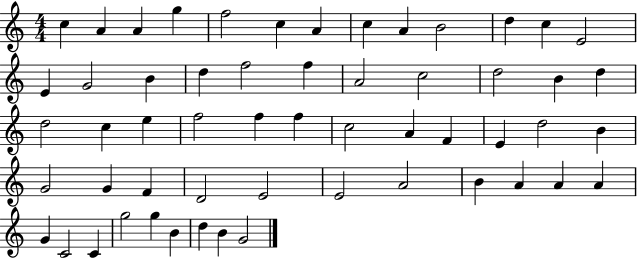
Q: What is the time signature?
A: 4/4